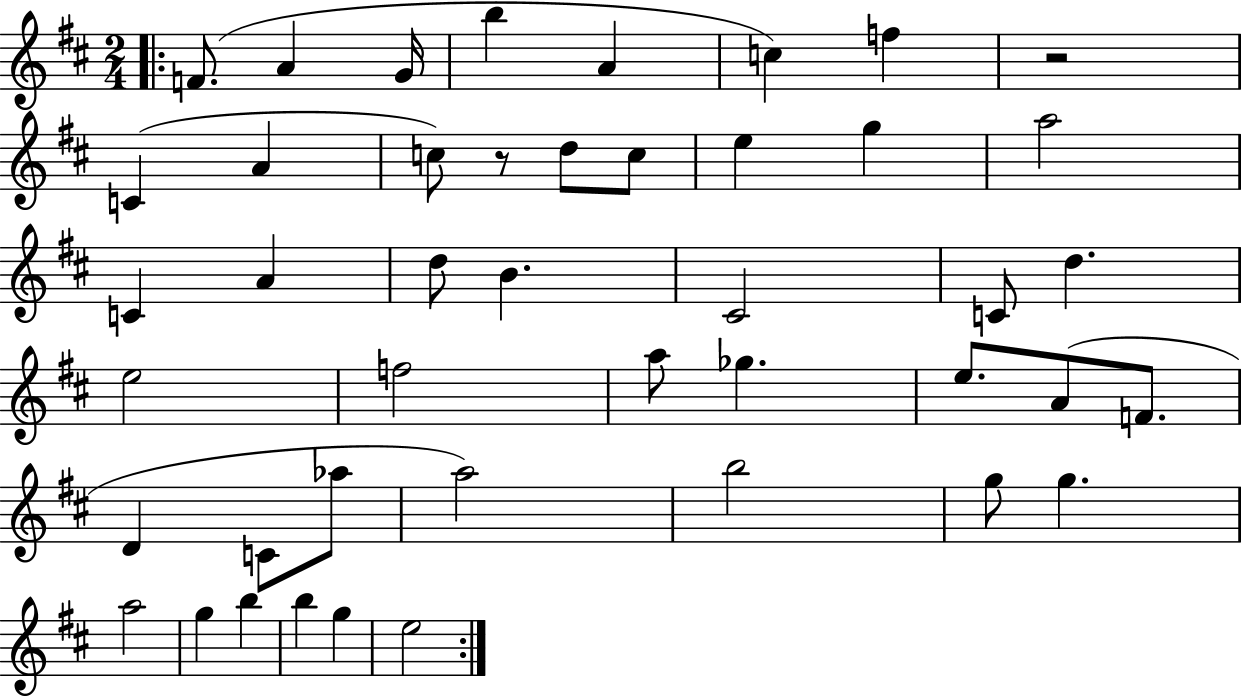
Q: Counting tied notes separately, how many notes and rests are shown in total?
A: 44